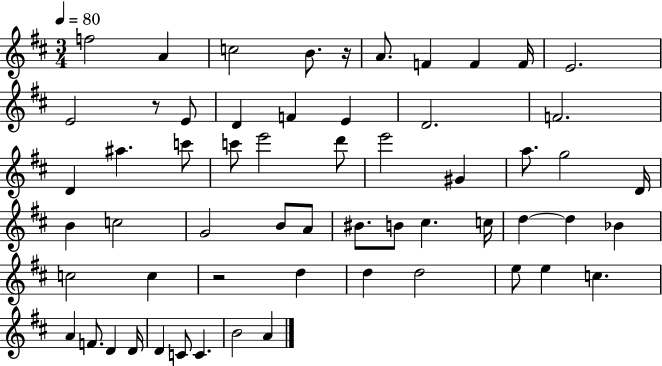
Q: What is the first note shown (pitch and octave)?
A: F5